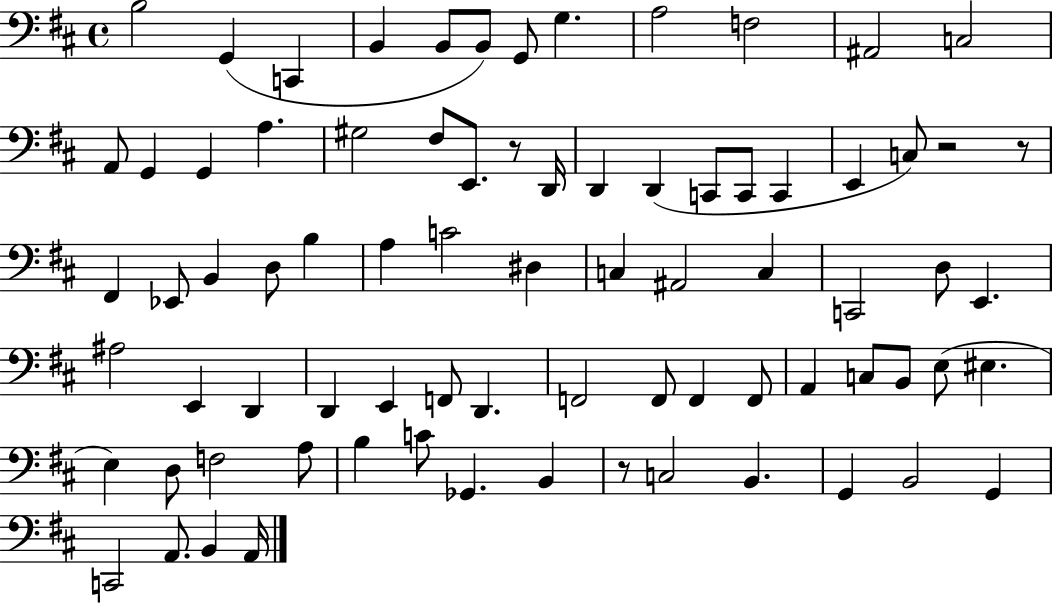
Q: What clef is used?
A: bass